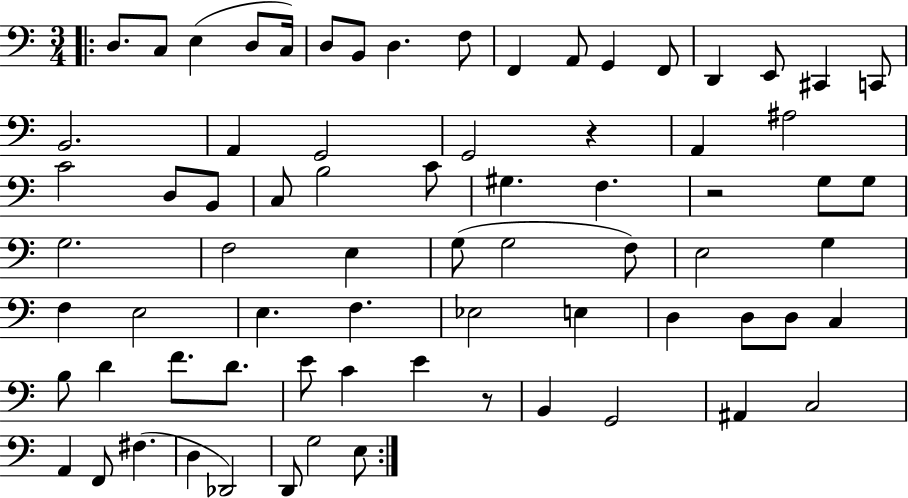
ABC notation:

X:1
T:
M:3/4
L:1/8
K:C clef=bass
|: D,3/2 C, (E,2 D, C,/2) | D, B,, D,3 F, | F,,2 A,, G,,2 F,, | D,,2 E,, ^C,,2 =C,, |
B,,6 | A,,2 G,,4 | G,,4 z2 | A,,2 ^A,4 |
C4 D, B,, | C, B,4 C | ^G,3 F,3 | z4 G, G, |
G,6 | F,4 E,2 | (G, G,4 F,) | E,4 G,2 |
F,2 E,4 | E,3 F,3 | _E,4 =E,2 | D,2 D, D, C,2 |
B, D2 F3/2 D3/2 | E C2 E2 z | B,,2 G,,4 | ^A,,2 C,4 |
A,,2 F,, (^F,3 | D,2 _D,,4) | D,, G,4 E, :|